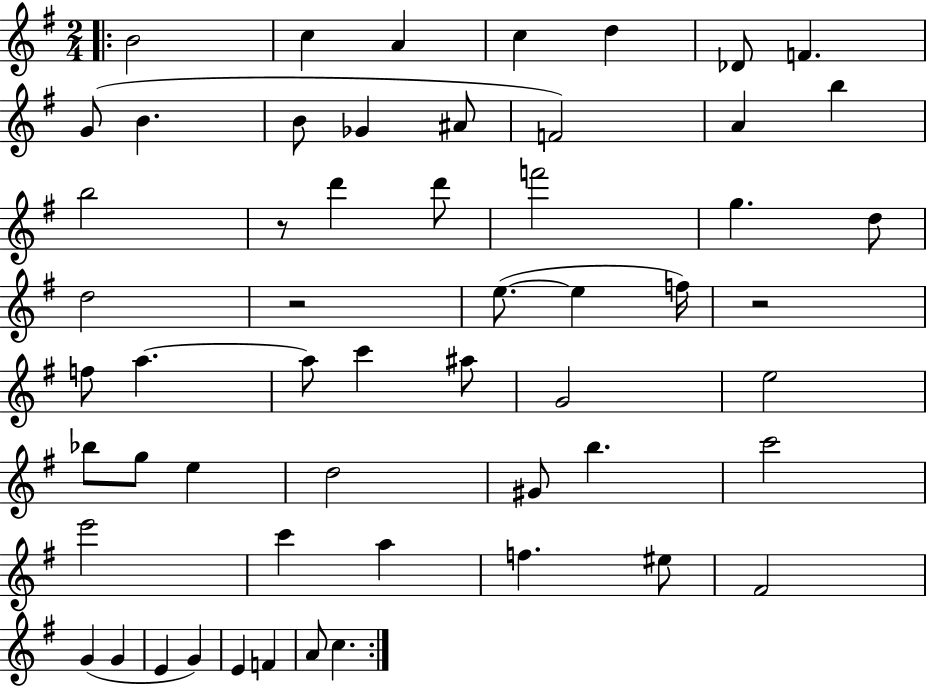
B4/h C5/q A4/q C5/q D5/q Db4/e F4/q. G4/e B4/q. B4/e Gb4/q A#4/e F4/h A4/q B5/q B5/h R/e D6/q D6/e F6/h G5/q. D5/e D5/h R/h E5/e. E5/q F5/s R/h F5/e A5/q. A5/e C6/q A#5/e G4/h E5/h Bb5/e G5/e E5/q D5/h G#4/e B5/q. C6/h E6/h C6/q A5/q F5/q. E#5/e F#4/h G4/q G4/q E4/q G4/q E4/q F4/q A4/e C5/q.